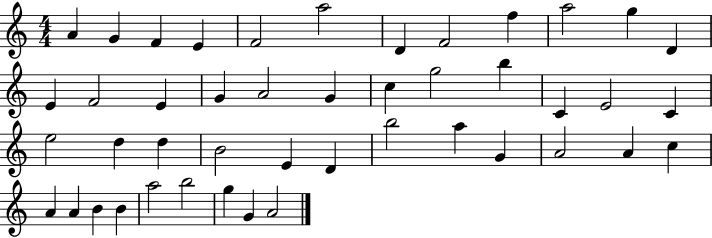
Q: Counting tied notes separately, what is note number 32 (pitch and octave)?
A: A5